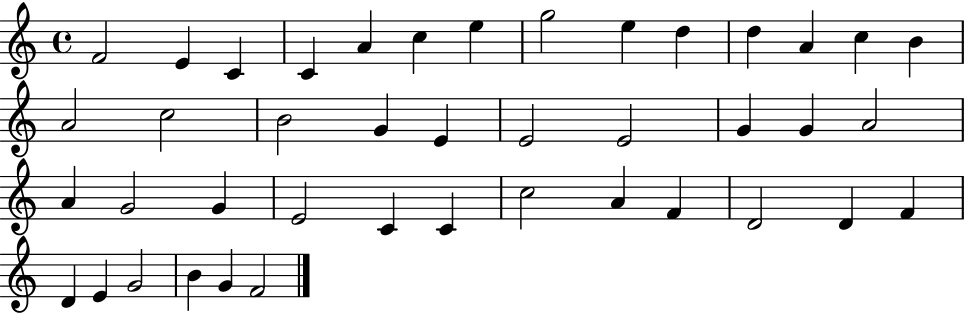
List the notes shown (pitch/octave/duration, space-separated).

F4/h E4/q C4/q C4/q A4/q C5/q E5/q G5/h E5/q D5/q D5/q A4/q C5/q B4/q A4/h C5/h B4/h G4/q E4/q E4/h E4/h G4/q G4/q A4/h A4/q G4/h G4/q E4/h C4/q C4/q C5/h A4/q F4/q D4/h D4/q F4/q D4/q E4/q G4/h B4/q G4/q F4/h